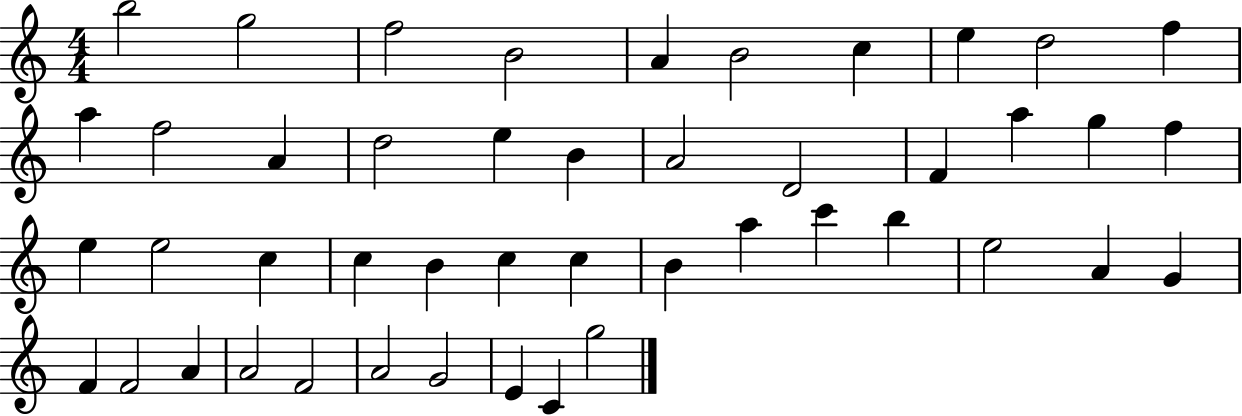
{
  \clef treble
  \numericTimeSignature
  \time 4/4
  \key c \major
  b''2 g''2 | f''2 b'2 | a'4 b'2 c''4 | e''4 d''2 f''4 | \break a''4 f''2 a'4 | d''2 e''4 b'4 | a'2 d'2 | f'4 a''4 g''4 f''4 | \break e''4 e''2 c''4 | c''4 b'4 c''4 c''4 | b'4 a''4 c'''4 b''4 | e''2 a'4 g'4 | \break f'4 f'2 a'4 | a'2 f'2 | a'2 g'2 | e'4 c'4 g''2 | \break \bar "|."
}